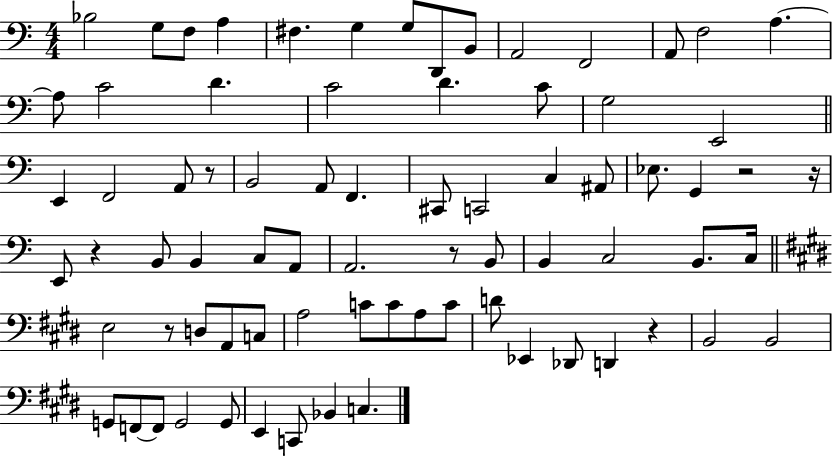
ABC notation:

X:1
T:
M:4/4
L:1/8
K:C clef=bass
_B,4 G, F, A,2 | ^F,3 G,2 G, D,, B,, | A,,4 F,,4 | A,, F,4 A,3- |
A, C4 D3 | C4 D3 C | G,4 E,,4 ||
K:C clef=bass
E,,2 F,,4 A,, z | B,,4 A,, F,,3 | ^C,, =C,,4 =C,2 ^A,, | _E,3/2 G,,2 z4 z/2 |
E,, z2 B,, B,,2 C, A,, | A,,6 z B,, | B,,2 C,4 B,,3/2 C,/2 ||
K:E clef=bass
E,4 z =D, A,, =C, | A,4 =C =C A, =C | =D _E,,2 _D,, =D,,2 z2 | B,,4 B,,4 |
=G,, =F,,- =F,, =G,,4 =G,, | E,,2 =C,, _B,,2 =C,3 |]